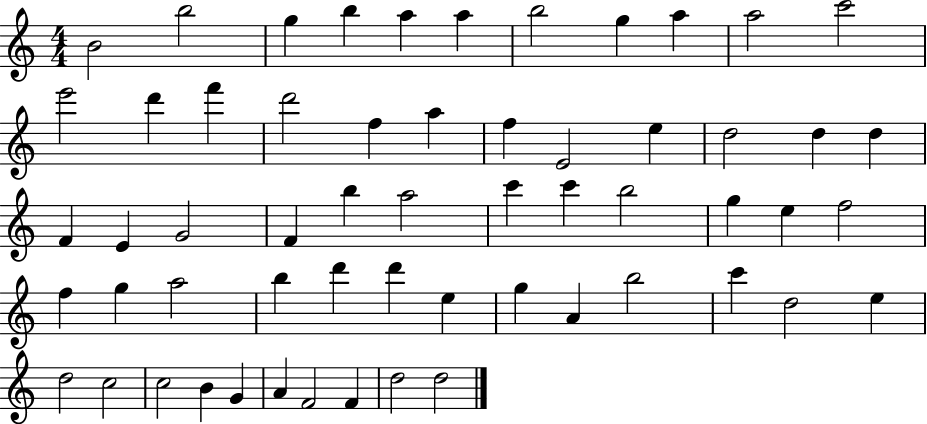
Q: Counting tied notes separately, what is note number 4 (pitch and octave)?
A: B5